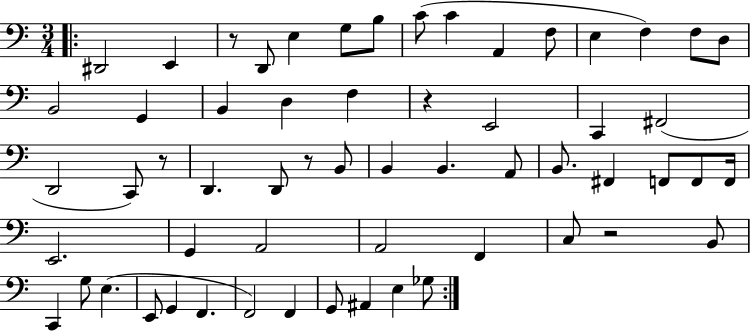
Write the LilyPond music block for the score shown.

{
  \clef bass
  \numericTimeSignature
  \time 3/4
  \key c \major
  \repeat volta 2 { \bar ".|:" dis,2 e,4 | r8 d,8 e4 g8 b8 | c'8( c'4 a,4 f8 | e4 f4) f8 d8 | \break b,2 g,4 | b,4 d4 f4 | r4 e,2 | c,4 fis,2( | \break d,2 c,8) r8 | d,4. d,8 r8 b,8 | b,4 b,4. a,8 | b,8. fis,4 f,8 f,8 f,16 | \break e,2. | g,4 a,2 | a,2 f,4 | c8 r2 b,8 | \break c,4 g8 e4.( | e,8 g,4 f,4. | f,2) f,4 | g,8 ais,4 e4 ges8 | \break }
}